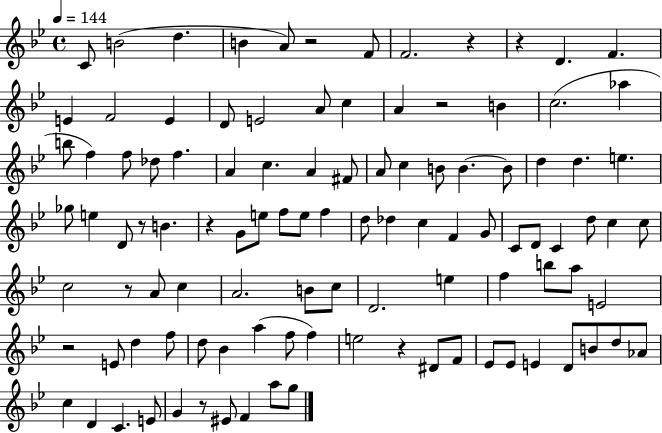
C4/e B4/h D5/q. B4/q A4/e R/h F4/e F4/h. R/q R/q D4/q. F4/q. E4/q F4/h E4/q D4/e E4/h A4/e C5/q A4/q R/h B4/q C5/h. Ab5/q B5/e F5/q F5/e Db5/e F5/q. A4/q C5/q. A4/q F#4/e A4/e C5/q B4/e B4/q. B4/e D5/q D5/q. E5/q. Gb5/e E5/q D4/e R/e B4/q. R/q G4/e E5/e F5/e E5/e F5/q D5/e Db5/q C5/q F4/q G4/e C4/e D4/e C4/q D5/e C5/q C5/e C5/h R/e A4/e C5/q A4/h. B4/e C5/e D4/h. E5/q F5/q B5/e A5/e E4/h R/h E4/e D5/q F5/e D5/e Bb4/q A5/q F5/e F5/q E5/h R/q D#4/e F4/e Eb4/e Eb4/e E4/q D4/e B4/e D5/e Ab4/e C5/q D4/q C4/q. E4/e G4/q R/e E#4/e F4/q A5/e G5/e